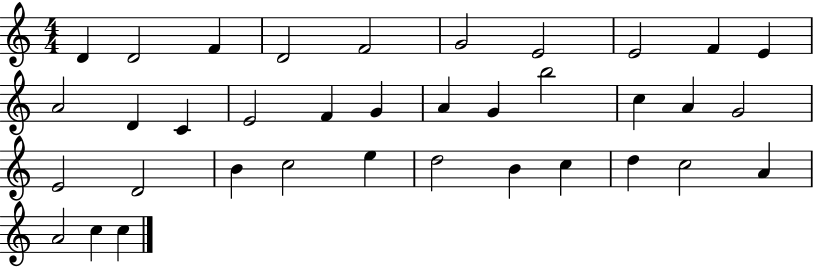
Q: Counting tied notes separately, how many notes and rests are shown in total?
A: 36